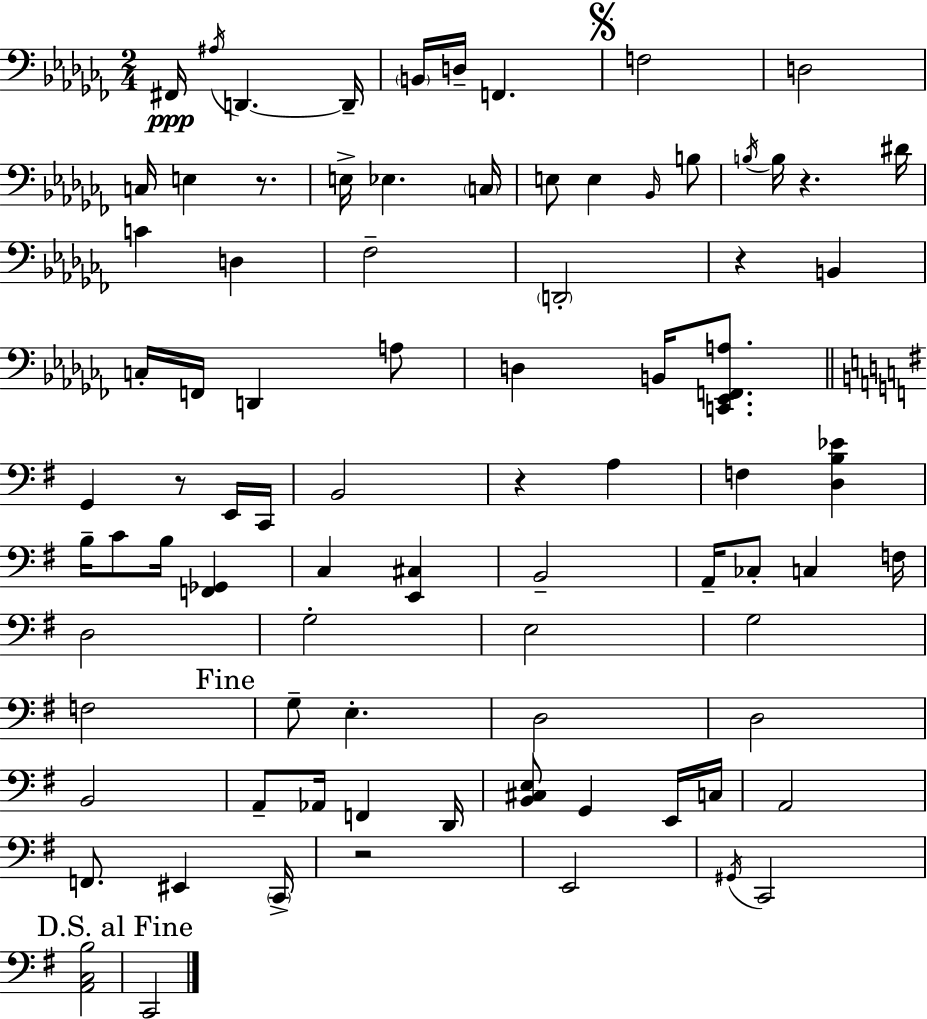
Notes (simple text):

F#2/s {A#3/s} D2/q. D2/s B2/s D3/s F2/q. F3/h D3/h C3/s E3/q R/e. E3/s Eb3/q. C3/s E3/e E3/q {Bb2/s} B3/e {B3/s} B3/s R/q. D#4/s C4/q D3/q Fb3/h D2/h R/q B2/q C3/s F2/s D2/q A3/e D3/q B2/s [C2,Eb2,F2,A3]/e. G2/q R/e E2/s C2/s B2/h R/q A3/q F3/q [D3,B3,Eb4]/q B3/s C4/e B3/s [F2,Gb2]/q C3/q [E2,C#3]/q B2/h A2/s Cb3/e C3/q F3/s D3/h G3/h E3/h G3/h F3/h G3/e E3/q. D3/h D3/h B2/h A2/e Ab2/s F2/q D2/s [B2,C#3,E3]/e G2/q E2/s C3/s A2/h F2/e. E#2/q C2/s R/h E2/h {G#2/s} C2/h [A2,C3,B3]/h C2/h